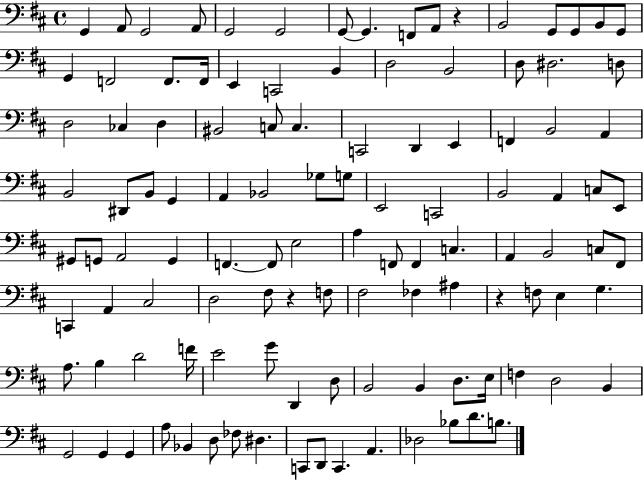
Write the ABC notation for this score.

X:1
T:
M:C
L:1/8
K:D clef=bass
G,,2 A,, G,,4 A,, | G,,4 G,,4 | G,,- G,,3 =F,, A,, z2 | B,,4 G,, G,, B,, G,, |
G,,2 =F,,4 =F,,3/2 =F,,/2 | E,,2 =C,,4 B,,2 | D,4 B,,4 | D, ^D,6 =D, |
D,4 _C,2 D,2 | ^B,,4 =C, =C,3 | =C,,4 D,,2 E,,2 | =F,,2 B,,4 A,,2 |
B,,4 ^D,, B,, G,,2 | A,,2 _B,,4 _G, =G, | E,,4 =C,,4 | B,,4 A,,2 =C, E,, |
^G,, =G,, A,,4 =G,,2 | =F,,3- =F,, E,4 | A,2 =F,, =F,,2 =C,3 | A,,2 B,,4 =C, F,, |
=C,,2 A,,2 ^C,4 | D,4 F, z2 =F, | F,4 _F,2 ^A,2 | z2 =F, E,2 G,3 |
A,3/2 B,2 D4 =F/2 | E4 G D,,2 D, | B,,4 B,,2 D,3/2 E,/2 | =F,2 D,4 B,,2 |
G,,4 G,,2 G,,2 | A, _B,,2 D, _F, ^D,3 | =C,, D,, =C,,3 A,,3 | _D,4 _B, =D3/2 =B,3/2 |]